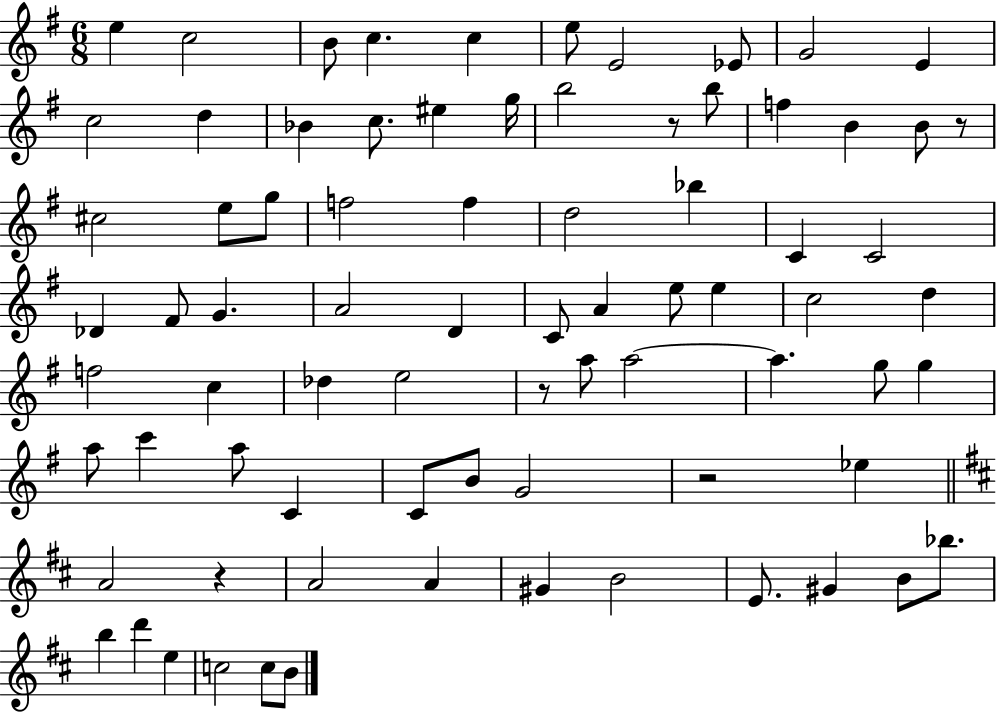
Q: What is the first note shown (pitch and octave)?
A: E5